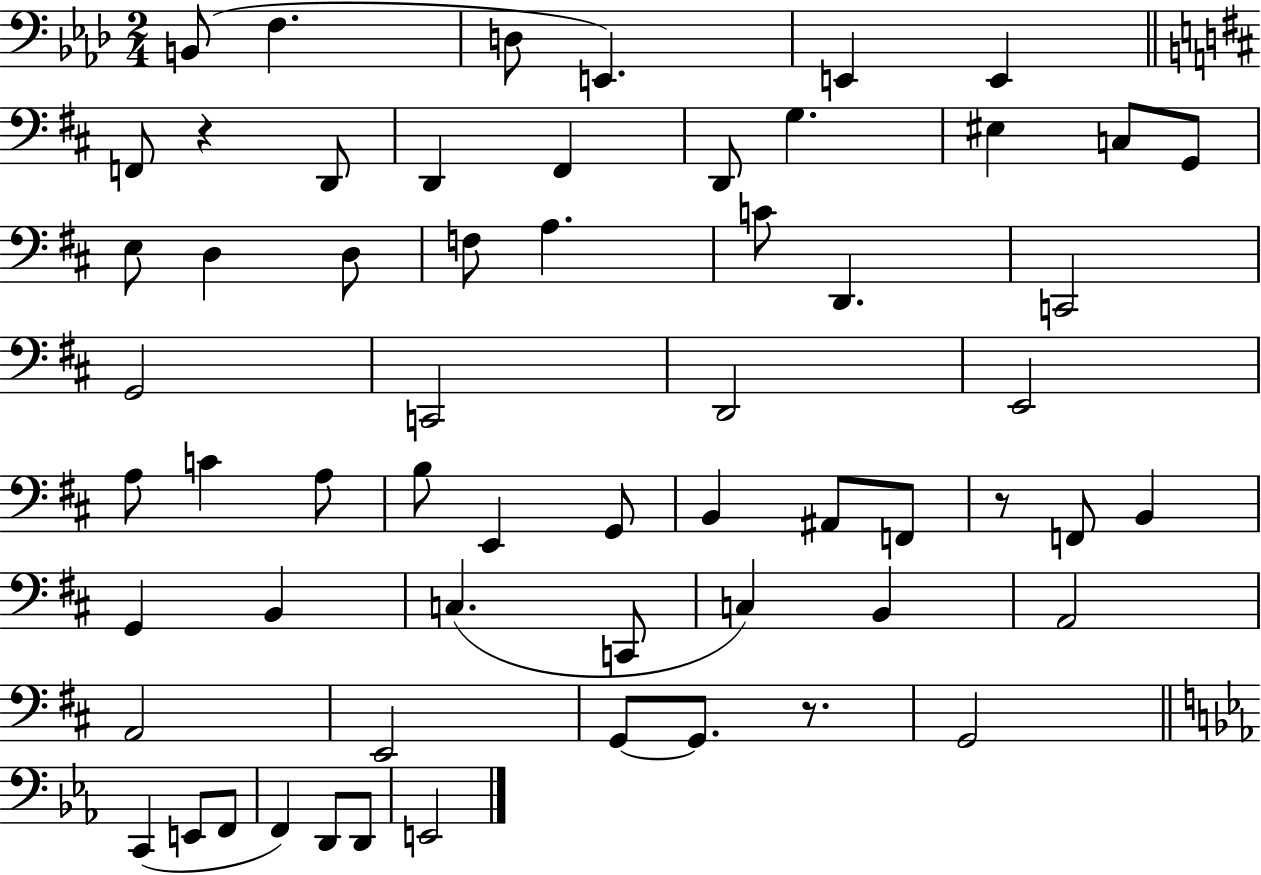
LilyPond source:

{
  \clef bass
  \numericTimeSignature
  \time 2/4
  \key aes \major
  b,8( f4. | d8 e,4.) | e,4 e,4 | \bar "||" \break \key b \minor f,8 r4 d,8 | d,4 fis,4 | d,8 g4. | eis4 c8 g,8 | \break e8 d4 d8 | f8 a4. | c'8 d,4. | c,2 | \break g,2 | c,2 | d,2 | e,2 | \break a8 c'4 a8 | b8 e,4 g,8 | b,4 ais,8 f,8 | r8 f,8 b,4 | \break g,4 b,4 | c4.( c,8 | c4) b,4 | a,2 | \break a,2 | e,2 | g,8~ g,8. r8. | g,2 | \break \bar "||" \break \key ees \major c,4( e,8 f,8 | f,4) d,8 d,8 | e,2 | \bar "|."
}